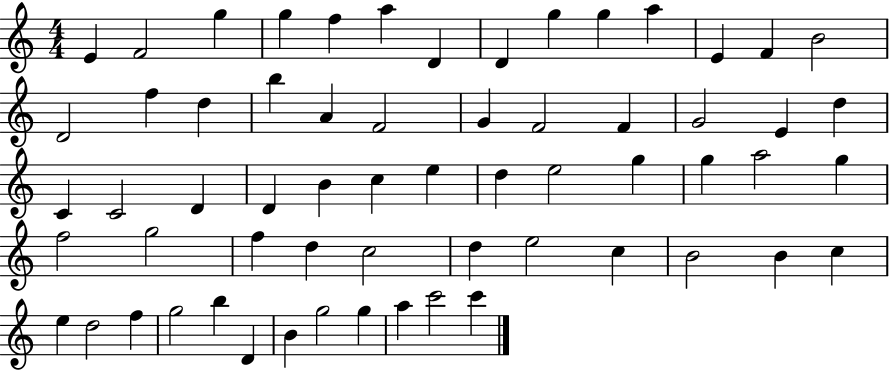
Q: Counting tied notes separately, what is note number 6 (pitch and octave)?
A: A5